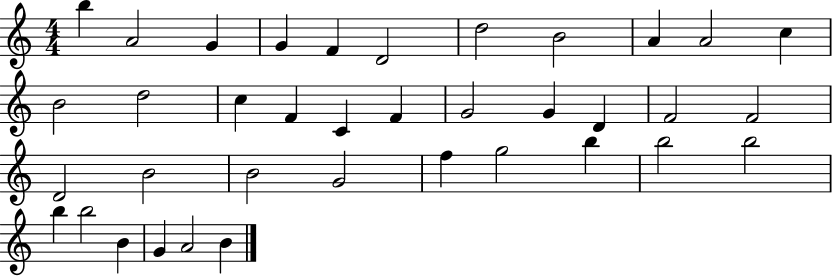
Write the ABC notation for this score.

X:1
T:
M:4/4
L:1/8
K:C
b2 A4 G2 | G2 F2 D4 | d4 B4 | A2 A4 c2 |
B4 d4 | c2 F2 C2 F2 | G4 G2 D2 | F4 F4 |
D4 B4 | B4 G4 | f2 g4 b2 | b4 b4 |
b2 b4 B2 | G2 A4 B2 |]